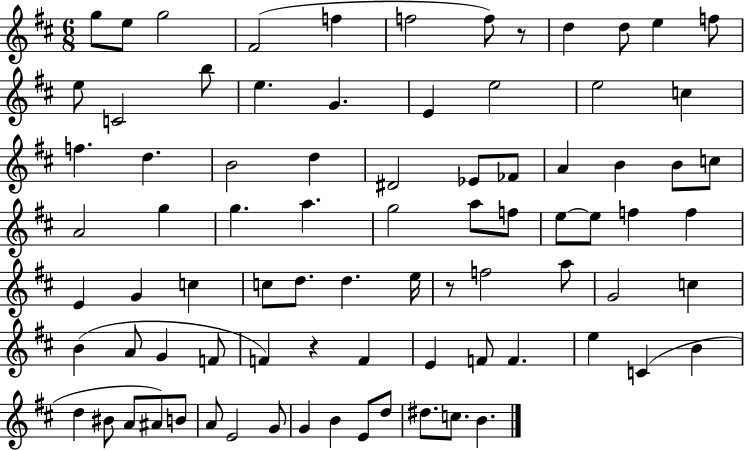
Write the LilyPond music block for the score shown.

{
  \clef treble
  \numericTimeSignature
  \time 6/8
  \key d \major
  g''8 e''8 g''2 | fis'2( f''4 | f''2 f''8) r8 | d''4 d''8 e''4 f''8 | \break e''8 c'2 b''8 | e''4. g'4. | e'4 e''2 | e''2 c''4 | \break f''4. d''4. | b'2 d''4 | dis'2 ees'8 fes'8 | a'4 b'4 b'8 c''8 | \break a'2 g''4 | g''4. a''4. | g''2 a''8 f''8 | e''8~ e''8 f''4 f''4 | \break e'4 g'4 c''4 | c''8 d''8. d''4. e''16 | r8 f''2 a''8 | g'2 c''4 | \break b'4( a'8 g'4 f'8 | f'4) r4 f'4 | e'4 f'8 f'4. | e''4 c'4( b'4 | \break d''4 bis'8 a'8 ais'8) b'8 | a'8 e'2 g'8 | g'4 b'4 e'8 d''8 | dis''8. c''8. b'4. | \break \bar "|."
}